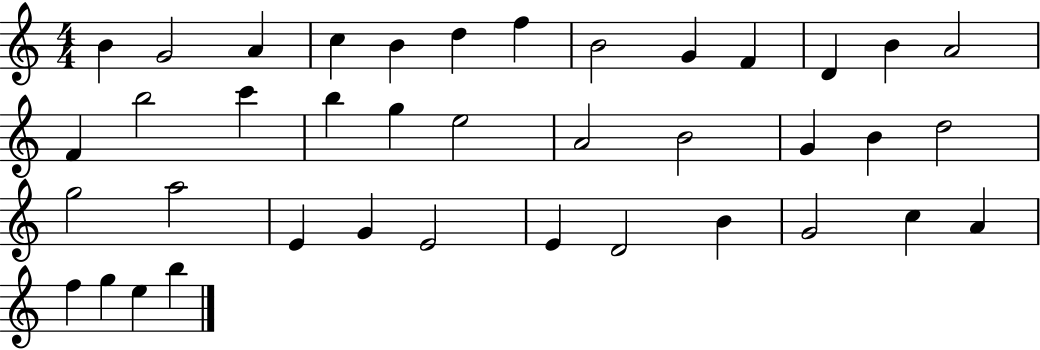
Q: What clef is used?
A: treble